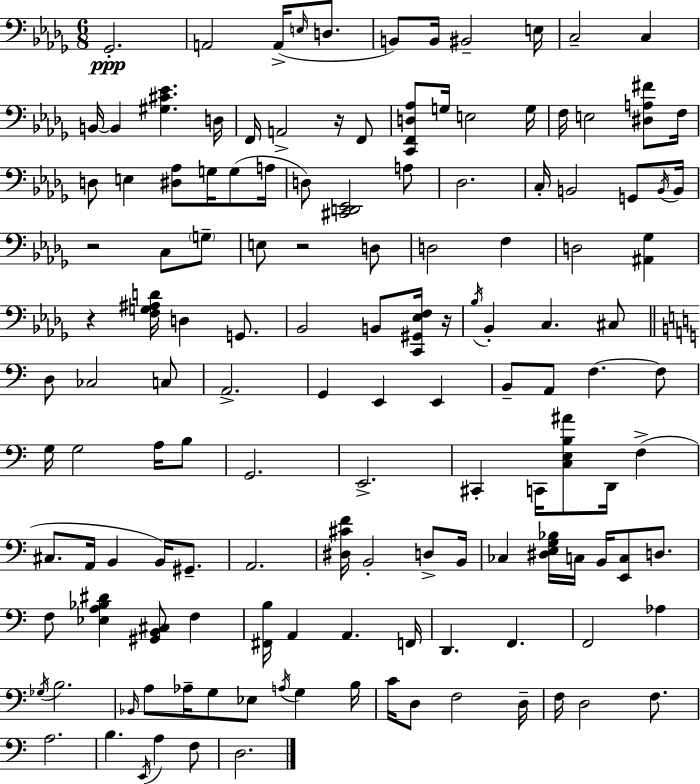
Gb2/h. A2/h A2/s {E3/s} D3/e. B2/e B2/s B#2/h E3/s C3/h C3/q B2/s B2/q [G#3,C#4,Eb4]/q. D3/s F2/s A2/h R/s F2/e [C2,F2,D3,Ab3]/e G3/s E3/h G3/s F3/s E3/h [D#3,A3,F#4]/e F3/s D3/e E3/q [D#3,Ab3]/e G3/s G3/e A3/s D3/e [C#2,D2,Eb2]/h A3/e Db3/h. C3/s B2/h G2/e {B2/s} B2/s R/h C3/e G3/e E3/e R/h D3/e D3/h F3/q D3/h [A#2,Gb3]/q R/q [F3,G3,A#3,D4]/s D3/q G2/e. Bb2/h B2/e [C2,G#2,Eb3,F3]/s R/s {Bb3/s} Bb2/q C3/q. C#3/e D3/e Cb3/h C3/e A2/h. G2/q E2/q E2/q B2/e A2/e F3/q. F3/e G3/s G3/h A3/s B3/e G2/h. E2/h. C#2/q C2/s [C3,E3,B3,A#4]/e D2/s F3/q C#3/e. A2/s B2/q B2/s G#2/e. A2/h. [D#3,C#4,F4]/s B2/h D3/e B2/s Cb3/q [D#3,E3,G3,Bb3]/s C3/s B2/s [E2,C3]/e D3/e. F3/e [Eb3,A3,Bb3,D#4]/q [G#2,B2,C#3]/e F3/q [F#2,B3]/s A2/q A2/q. F2/s D2/q. F2/q. F2/h Ab3/q {Gb3/s} B3/h. {Bb2/s} A3/e Ab3/s G3/e Eb3/e {A3/s} G3/q B3/s C4/s D3/e F3/h D3/s F3/s D3/h F3/e. A3/h. B3/q. {E2/s} A3/q F3/e D3/h.